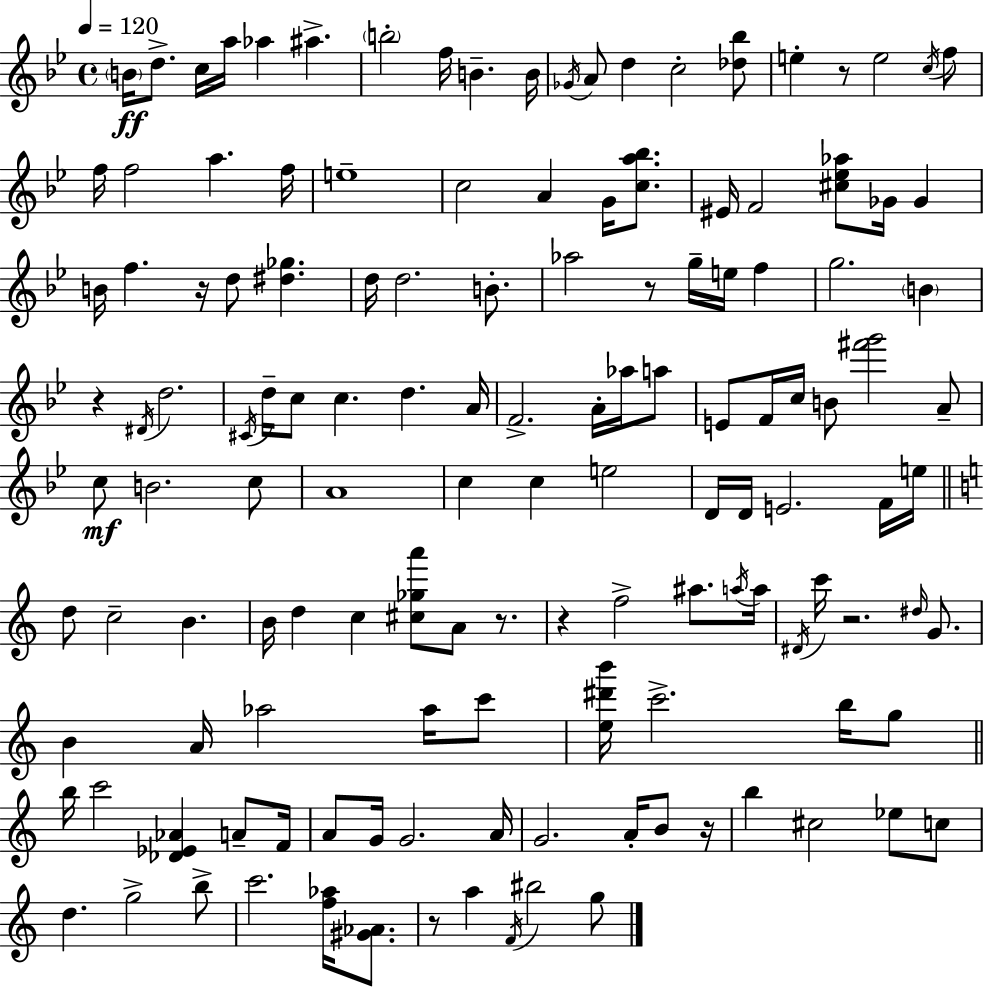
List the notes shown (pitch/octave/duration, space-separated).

B4/s D5/e. C5/s A5/s Ab5/q A#5/q. B5/h F5/s B4/q. B4/s {Gb4/s} A4/e D5/q C5/h [Db5,Bb5]/e E5/q R/e E5/h {C5/s} F5/e F5/s F5/h A5/q. F5/s E5/w C5/h A4/q G4/s [C5,A5,Bb5]/e. E#4/s F4/h [C#5,Eb5,Ab5]/e Gb4/s Gb4/q B4/s F5/q. R/s D5/e [D#5,Gb5]/q. D5/s D5/h. B4/e. Ab5/h R/e G5/s E5/s F5/q G5/h. B4/q R/q {D#4/s} D5/h. {C#4/s} D5/s C5/e C5/q. D5/q. A4/s F4/h. A4/s Ab5/s A5/e E4/e F4/s C5/s B4/e [F#6,G6]/h A4/e C5/e B4/h. C5/e A4/w C5/q C5/q E5/h D4/s D4/s E4/h. F4/s E5/s D5/e C5/h B4/q. B4/s D5/q C5/q [C#5,Gb5,A6]/e A4/e R/e. R/q F5/h A#5/e. {A5/s} A5/s {D#4/s} C6/s R/h. {D#5/s} G4/e. B4/q A4/s Ab5/h Ab5/s C6/e [E5,D#6,B6]/s C6/h. B5/s G5/e B5/s C6/h [Db4,Eb4,Ab4]/q A4/e F4/s A4/e G4/s G4/h. A4/s G4/h. A4/s B4/e R/s B5/q C#5/h Eb5/e C5/e D5/q. G5/h B5/e C6/h. [F5,Ab5]/s [G#4,Ab4]/e. R/e A5/q {F4/s} B#5/h G5/e